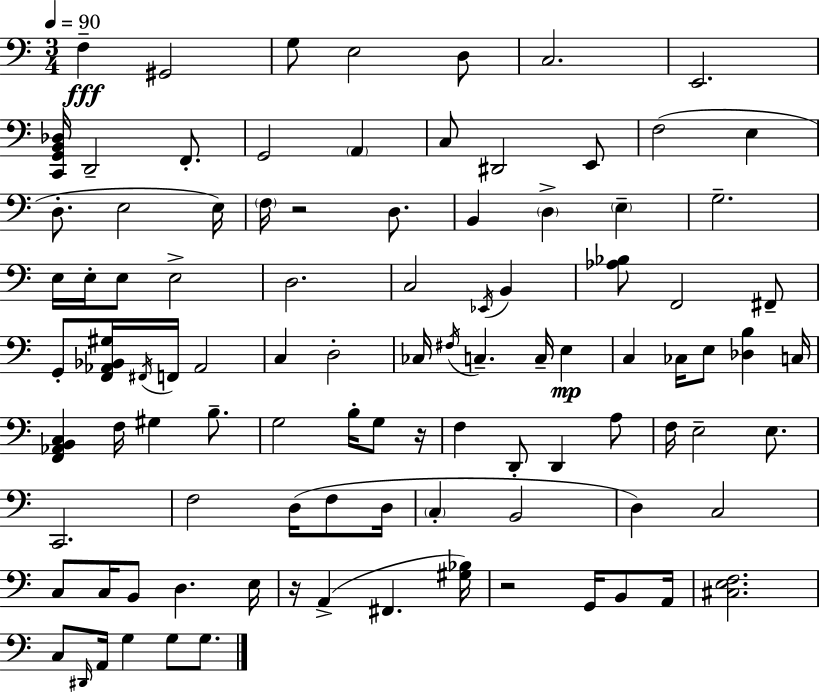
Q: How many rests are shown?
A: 4